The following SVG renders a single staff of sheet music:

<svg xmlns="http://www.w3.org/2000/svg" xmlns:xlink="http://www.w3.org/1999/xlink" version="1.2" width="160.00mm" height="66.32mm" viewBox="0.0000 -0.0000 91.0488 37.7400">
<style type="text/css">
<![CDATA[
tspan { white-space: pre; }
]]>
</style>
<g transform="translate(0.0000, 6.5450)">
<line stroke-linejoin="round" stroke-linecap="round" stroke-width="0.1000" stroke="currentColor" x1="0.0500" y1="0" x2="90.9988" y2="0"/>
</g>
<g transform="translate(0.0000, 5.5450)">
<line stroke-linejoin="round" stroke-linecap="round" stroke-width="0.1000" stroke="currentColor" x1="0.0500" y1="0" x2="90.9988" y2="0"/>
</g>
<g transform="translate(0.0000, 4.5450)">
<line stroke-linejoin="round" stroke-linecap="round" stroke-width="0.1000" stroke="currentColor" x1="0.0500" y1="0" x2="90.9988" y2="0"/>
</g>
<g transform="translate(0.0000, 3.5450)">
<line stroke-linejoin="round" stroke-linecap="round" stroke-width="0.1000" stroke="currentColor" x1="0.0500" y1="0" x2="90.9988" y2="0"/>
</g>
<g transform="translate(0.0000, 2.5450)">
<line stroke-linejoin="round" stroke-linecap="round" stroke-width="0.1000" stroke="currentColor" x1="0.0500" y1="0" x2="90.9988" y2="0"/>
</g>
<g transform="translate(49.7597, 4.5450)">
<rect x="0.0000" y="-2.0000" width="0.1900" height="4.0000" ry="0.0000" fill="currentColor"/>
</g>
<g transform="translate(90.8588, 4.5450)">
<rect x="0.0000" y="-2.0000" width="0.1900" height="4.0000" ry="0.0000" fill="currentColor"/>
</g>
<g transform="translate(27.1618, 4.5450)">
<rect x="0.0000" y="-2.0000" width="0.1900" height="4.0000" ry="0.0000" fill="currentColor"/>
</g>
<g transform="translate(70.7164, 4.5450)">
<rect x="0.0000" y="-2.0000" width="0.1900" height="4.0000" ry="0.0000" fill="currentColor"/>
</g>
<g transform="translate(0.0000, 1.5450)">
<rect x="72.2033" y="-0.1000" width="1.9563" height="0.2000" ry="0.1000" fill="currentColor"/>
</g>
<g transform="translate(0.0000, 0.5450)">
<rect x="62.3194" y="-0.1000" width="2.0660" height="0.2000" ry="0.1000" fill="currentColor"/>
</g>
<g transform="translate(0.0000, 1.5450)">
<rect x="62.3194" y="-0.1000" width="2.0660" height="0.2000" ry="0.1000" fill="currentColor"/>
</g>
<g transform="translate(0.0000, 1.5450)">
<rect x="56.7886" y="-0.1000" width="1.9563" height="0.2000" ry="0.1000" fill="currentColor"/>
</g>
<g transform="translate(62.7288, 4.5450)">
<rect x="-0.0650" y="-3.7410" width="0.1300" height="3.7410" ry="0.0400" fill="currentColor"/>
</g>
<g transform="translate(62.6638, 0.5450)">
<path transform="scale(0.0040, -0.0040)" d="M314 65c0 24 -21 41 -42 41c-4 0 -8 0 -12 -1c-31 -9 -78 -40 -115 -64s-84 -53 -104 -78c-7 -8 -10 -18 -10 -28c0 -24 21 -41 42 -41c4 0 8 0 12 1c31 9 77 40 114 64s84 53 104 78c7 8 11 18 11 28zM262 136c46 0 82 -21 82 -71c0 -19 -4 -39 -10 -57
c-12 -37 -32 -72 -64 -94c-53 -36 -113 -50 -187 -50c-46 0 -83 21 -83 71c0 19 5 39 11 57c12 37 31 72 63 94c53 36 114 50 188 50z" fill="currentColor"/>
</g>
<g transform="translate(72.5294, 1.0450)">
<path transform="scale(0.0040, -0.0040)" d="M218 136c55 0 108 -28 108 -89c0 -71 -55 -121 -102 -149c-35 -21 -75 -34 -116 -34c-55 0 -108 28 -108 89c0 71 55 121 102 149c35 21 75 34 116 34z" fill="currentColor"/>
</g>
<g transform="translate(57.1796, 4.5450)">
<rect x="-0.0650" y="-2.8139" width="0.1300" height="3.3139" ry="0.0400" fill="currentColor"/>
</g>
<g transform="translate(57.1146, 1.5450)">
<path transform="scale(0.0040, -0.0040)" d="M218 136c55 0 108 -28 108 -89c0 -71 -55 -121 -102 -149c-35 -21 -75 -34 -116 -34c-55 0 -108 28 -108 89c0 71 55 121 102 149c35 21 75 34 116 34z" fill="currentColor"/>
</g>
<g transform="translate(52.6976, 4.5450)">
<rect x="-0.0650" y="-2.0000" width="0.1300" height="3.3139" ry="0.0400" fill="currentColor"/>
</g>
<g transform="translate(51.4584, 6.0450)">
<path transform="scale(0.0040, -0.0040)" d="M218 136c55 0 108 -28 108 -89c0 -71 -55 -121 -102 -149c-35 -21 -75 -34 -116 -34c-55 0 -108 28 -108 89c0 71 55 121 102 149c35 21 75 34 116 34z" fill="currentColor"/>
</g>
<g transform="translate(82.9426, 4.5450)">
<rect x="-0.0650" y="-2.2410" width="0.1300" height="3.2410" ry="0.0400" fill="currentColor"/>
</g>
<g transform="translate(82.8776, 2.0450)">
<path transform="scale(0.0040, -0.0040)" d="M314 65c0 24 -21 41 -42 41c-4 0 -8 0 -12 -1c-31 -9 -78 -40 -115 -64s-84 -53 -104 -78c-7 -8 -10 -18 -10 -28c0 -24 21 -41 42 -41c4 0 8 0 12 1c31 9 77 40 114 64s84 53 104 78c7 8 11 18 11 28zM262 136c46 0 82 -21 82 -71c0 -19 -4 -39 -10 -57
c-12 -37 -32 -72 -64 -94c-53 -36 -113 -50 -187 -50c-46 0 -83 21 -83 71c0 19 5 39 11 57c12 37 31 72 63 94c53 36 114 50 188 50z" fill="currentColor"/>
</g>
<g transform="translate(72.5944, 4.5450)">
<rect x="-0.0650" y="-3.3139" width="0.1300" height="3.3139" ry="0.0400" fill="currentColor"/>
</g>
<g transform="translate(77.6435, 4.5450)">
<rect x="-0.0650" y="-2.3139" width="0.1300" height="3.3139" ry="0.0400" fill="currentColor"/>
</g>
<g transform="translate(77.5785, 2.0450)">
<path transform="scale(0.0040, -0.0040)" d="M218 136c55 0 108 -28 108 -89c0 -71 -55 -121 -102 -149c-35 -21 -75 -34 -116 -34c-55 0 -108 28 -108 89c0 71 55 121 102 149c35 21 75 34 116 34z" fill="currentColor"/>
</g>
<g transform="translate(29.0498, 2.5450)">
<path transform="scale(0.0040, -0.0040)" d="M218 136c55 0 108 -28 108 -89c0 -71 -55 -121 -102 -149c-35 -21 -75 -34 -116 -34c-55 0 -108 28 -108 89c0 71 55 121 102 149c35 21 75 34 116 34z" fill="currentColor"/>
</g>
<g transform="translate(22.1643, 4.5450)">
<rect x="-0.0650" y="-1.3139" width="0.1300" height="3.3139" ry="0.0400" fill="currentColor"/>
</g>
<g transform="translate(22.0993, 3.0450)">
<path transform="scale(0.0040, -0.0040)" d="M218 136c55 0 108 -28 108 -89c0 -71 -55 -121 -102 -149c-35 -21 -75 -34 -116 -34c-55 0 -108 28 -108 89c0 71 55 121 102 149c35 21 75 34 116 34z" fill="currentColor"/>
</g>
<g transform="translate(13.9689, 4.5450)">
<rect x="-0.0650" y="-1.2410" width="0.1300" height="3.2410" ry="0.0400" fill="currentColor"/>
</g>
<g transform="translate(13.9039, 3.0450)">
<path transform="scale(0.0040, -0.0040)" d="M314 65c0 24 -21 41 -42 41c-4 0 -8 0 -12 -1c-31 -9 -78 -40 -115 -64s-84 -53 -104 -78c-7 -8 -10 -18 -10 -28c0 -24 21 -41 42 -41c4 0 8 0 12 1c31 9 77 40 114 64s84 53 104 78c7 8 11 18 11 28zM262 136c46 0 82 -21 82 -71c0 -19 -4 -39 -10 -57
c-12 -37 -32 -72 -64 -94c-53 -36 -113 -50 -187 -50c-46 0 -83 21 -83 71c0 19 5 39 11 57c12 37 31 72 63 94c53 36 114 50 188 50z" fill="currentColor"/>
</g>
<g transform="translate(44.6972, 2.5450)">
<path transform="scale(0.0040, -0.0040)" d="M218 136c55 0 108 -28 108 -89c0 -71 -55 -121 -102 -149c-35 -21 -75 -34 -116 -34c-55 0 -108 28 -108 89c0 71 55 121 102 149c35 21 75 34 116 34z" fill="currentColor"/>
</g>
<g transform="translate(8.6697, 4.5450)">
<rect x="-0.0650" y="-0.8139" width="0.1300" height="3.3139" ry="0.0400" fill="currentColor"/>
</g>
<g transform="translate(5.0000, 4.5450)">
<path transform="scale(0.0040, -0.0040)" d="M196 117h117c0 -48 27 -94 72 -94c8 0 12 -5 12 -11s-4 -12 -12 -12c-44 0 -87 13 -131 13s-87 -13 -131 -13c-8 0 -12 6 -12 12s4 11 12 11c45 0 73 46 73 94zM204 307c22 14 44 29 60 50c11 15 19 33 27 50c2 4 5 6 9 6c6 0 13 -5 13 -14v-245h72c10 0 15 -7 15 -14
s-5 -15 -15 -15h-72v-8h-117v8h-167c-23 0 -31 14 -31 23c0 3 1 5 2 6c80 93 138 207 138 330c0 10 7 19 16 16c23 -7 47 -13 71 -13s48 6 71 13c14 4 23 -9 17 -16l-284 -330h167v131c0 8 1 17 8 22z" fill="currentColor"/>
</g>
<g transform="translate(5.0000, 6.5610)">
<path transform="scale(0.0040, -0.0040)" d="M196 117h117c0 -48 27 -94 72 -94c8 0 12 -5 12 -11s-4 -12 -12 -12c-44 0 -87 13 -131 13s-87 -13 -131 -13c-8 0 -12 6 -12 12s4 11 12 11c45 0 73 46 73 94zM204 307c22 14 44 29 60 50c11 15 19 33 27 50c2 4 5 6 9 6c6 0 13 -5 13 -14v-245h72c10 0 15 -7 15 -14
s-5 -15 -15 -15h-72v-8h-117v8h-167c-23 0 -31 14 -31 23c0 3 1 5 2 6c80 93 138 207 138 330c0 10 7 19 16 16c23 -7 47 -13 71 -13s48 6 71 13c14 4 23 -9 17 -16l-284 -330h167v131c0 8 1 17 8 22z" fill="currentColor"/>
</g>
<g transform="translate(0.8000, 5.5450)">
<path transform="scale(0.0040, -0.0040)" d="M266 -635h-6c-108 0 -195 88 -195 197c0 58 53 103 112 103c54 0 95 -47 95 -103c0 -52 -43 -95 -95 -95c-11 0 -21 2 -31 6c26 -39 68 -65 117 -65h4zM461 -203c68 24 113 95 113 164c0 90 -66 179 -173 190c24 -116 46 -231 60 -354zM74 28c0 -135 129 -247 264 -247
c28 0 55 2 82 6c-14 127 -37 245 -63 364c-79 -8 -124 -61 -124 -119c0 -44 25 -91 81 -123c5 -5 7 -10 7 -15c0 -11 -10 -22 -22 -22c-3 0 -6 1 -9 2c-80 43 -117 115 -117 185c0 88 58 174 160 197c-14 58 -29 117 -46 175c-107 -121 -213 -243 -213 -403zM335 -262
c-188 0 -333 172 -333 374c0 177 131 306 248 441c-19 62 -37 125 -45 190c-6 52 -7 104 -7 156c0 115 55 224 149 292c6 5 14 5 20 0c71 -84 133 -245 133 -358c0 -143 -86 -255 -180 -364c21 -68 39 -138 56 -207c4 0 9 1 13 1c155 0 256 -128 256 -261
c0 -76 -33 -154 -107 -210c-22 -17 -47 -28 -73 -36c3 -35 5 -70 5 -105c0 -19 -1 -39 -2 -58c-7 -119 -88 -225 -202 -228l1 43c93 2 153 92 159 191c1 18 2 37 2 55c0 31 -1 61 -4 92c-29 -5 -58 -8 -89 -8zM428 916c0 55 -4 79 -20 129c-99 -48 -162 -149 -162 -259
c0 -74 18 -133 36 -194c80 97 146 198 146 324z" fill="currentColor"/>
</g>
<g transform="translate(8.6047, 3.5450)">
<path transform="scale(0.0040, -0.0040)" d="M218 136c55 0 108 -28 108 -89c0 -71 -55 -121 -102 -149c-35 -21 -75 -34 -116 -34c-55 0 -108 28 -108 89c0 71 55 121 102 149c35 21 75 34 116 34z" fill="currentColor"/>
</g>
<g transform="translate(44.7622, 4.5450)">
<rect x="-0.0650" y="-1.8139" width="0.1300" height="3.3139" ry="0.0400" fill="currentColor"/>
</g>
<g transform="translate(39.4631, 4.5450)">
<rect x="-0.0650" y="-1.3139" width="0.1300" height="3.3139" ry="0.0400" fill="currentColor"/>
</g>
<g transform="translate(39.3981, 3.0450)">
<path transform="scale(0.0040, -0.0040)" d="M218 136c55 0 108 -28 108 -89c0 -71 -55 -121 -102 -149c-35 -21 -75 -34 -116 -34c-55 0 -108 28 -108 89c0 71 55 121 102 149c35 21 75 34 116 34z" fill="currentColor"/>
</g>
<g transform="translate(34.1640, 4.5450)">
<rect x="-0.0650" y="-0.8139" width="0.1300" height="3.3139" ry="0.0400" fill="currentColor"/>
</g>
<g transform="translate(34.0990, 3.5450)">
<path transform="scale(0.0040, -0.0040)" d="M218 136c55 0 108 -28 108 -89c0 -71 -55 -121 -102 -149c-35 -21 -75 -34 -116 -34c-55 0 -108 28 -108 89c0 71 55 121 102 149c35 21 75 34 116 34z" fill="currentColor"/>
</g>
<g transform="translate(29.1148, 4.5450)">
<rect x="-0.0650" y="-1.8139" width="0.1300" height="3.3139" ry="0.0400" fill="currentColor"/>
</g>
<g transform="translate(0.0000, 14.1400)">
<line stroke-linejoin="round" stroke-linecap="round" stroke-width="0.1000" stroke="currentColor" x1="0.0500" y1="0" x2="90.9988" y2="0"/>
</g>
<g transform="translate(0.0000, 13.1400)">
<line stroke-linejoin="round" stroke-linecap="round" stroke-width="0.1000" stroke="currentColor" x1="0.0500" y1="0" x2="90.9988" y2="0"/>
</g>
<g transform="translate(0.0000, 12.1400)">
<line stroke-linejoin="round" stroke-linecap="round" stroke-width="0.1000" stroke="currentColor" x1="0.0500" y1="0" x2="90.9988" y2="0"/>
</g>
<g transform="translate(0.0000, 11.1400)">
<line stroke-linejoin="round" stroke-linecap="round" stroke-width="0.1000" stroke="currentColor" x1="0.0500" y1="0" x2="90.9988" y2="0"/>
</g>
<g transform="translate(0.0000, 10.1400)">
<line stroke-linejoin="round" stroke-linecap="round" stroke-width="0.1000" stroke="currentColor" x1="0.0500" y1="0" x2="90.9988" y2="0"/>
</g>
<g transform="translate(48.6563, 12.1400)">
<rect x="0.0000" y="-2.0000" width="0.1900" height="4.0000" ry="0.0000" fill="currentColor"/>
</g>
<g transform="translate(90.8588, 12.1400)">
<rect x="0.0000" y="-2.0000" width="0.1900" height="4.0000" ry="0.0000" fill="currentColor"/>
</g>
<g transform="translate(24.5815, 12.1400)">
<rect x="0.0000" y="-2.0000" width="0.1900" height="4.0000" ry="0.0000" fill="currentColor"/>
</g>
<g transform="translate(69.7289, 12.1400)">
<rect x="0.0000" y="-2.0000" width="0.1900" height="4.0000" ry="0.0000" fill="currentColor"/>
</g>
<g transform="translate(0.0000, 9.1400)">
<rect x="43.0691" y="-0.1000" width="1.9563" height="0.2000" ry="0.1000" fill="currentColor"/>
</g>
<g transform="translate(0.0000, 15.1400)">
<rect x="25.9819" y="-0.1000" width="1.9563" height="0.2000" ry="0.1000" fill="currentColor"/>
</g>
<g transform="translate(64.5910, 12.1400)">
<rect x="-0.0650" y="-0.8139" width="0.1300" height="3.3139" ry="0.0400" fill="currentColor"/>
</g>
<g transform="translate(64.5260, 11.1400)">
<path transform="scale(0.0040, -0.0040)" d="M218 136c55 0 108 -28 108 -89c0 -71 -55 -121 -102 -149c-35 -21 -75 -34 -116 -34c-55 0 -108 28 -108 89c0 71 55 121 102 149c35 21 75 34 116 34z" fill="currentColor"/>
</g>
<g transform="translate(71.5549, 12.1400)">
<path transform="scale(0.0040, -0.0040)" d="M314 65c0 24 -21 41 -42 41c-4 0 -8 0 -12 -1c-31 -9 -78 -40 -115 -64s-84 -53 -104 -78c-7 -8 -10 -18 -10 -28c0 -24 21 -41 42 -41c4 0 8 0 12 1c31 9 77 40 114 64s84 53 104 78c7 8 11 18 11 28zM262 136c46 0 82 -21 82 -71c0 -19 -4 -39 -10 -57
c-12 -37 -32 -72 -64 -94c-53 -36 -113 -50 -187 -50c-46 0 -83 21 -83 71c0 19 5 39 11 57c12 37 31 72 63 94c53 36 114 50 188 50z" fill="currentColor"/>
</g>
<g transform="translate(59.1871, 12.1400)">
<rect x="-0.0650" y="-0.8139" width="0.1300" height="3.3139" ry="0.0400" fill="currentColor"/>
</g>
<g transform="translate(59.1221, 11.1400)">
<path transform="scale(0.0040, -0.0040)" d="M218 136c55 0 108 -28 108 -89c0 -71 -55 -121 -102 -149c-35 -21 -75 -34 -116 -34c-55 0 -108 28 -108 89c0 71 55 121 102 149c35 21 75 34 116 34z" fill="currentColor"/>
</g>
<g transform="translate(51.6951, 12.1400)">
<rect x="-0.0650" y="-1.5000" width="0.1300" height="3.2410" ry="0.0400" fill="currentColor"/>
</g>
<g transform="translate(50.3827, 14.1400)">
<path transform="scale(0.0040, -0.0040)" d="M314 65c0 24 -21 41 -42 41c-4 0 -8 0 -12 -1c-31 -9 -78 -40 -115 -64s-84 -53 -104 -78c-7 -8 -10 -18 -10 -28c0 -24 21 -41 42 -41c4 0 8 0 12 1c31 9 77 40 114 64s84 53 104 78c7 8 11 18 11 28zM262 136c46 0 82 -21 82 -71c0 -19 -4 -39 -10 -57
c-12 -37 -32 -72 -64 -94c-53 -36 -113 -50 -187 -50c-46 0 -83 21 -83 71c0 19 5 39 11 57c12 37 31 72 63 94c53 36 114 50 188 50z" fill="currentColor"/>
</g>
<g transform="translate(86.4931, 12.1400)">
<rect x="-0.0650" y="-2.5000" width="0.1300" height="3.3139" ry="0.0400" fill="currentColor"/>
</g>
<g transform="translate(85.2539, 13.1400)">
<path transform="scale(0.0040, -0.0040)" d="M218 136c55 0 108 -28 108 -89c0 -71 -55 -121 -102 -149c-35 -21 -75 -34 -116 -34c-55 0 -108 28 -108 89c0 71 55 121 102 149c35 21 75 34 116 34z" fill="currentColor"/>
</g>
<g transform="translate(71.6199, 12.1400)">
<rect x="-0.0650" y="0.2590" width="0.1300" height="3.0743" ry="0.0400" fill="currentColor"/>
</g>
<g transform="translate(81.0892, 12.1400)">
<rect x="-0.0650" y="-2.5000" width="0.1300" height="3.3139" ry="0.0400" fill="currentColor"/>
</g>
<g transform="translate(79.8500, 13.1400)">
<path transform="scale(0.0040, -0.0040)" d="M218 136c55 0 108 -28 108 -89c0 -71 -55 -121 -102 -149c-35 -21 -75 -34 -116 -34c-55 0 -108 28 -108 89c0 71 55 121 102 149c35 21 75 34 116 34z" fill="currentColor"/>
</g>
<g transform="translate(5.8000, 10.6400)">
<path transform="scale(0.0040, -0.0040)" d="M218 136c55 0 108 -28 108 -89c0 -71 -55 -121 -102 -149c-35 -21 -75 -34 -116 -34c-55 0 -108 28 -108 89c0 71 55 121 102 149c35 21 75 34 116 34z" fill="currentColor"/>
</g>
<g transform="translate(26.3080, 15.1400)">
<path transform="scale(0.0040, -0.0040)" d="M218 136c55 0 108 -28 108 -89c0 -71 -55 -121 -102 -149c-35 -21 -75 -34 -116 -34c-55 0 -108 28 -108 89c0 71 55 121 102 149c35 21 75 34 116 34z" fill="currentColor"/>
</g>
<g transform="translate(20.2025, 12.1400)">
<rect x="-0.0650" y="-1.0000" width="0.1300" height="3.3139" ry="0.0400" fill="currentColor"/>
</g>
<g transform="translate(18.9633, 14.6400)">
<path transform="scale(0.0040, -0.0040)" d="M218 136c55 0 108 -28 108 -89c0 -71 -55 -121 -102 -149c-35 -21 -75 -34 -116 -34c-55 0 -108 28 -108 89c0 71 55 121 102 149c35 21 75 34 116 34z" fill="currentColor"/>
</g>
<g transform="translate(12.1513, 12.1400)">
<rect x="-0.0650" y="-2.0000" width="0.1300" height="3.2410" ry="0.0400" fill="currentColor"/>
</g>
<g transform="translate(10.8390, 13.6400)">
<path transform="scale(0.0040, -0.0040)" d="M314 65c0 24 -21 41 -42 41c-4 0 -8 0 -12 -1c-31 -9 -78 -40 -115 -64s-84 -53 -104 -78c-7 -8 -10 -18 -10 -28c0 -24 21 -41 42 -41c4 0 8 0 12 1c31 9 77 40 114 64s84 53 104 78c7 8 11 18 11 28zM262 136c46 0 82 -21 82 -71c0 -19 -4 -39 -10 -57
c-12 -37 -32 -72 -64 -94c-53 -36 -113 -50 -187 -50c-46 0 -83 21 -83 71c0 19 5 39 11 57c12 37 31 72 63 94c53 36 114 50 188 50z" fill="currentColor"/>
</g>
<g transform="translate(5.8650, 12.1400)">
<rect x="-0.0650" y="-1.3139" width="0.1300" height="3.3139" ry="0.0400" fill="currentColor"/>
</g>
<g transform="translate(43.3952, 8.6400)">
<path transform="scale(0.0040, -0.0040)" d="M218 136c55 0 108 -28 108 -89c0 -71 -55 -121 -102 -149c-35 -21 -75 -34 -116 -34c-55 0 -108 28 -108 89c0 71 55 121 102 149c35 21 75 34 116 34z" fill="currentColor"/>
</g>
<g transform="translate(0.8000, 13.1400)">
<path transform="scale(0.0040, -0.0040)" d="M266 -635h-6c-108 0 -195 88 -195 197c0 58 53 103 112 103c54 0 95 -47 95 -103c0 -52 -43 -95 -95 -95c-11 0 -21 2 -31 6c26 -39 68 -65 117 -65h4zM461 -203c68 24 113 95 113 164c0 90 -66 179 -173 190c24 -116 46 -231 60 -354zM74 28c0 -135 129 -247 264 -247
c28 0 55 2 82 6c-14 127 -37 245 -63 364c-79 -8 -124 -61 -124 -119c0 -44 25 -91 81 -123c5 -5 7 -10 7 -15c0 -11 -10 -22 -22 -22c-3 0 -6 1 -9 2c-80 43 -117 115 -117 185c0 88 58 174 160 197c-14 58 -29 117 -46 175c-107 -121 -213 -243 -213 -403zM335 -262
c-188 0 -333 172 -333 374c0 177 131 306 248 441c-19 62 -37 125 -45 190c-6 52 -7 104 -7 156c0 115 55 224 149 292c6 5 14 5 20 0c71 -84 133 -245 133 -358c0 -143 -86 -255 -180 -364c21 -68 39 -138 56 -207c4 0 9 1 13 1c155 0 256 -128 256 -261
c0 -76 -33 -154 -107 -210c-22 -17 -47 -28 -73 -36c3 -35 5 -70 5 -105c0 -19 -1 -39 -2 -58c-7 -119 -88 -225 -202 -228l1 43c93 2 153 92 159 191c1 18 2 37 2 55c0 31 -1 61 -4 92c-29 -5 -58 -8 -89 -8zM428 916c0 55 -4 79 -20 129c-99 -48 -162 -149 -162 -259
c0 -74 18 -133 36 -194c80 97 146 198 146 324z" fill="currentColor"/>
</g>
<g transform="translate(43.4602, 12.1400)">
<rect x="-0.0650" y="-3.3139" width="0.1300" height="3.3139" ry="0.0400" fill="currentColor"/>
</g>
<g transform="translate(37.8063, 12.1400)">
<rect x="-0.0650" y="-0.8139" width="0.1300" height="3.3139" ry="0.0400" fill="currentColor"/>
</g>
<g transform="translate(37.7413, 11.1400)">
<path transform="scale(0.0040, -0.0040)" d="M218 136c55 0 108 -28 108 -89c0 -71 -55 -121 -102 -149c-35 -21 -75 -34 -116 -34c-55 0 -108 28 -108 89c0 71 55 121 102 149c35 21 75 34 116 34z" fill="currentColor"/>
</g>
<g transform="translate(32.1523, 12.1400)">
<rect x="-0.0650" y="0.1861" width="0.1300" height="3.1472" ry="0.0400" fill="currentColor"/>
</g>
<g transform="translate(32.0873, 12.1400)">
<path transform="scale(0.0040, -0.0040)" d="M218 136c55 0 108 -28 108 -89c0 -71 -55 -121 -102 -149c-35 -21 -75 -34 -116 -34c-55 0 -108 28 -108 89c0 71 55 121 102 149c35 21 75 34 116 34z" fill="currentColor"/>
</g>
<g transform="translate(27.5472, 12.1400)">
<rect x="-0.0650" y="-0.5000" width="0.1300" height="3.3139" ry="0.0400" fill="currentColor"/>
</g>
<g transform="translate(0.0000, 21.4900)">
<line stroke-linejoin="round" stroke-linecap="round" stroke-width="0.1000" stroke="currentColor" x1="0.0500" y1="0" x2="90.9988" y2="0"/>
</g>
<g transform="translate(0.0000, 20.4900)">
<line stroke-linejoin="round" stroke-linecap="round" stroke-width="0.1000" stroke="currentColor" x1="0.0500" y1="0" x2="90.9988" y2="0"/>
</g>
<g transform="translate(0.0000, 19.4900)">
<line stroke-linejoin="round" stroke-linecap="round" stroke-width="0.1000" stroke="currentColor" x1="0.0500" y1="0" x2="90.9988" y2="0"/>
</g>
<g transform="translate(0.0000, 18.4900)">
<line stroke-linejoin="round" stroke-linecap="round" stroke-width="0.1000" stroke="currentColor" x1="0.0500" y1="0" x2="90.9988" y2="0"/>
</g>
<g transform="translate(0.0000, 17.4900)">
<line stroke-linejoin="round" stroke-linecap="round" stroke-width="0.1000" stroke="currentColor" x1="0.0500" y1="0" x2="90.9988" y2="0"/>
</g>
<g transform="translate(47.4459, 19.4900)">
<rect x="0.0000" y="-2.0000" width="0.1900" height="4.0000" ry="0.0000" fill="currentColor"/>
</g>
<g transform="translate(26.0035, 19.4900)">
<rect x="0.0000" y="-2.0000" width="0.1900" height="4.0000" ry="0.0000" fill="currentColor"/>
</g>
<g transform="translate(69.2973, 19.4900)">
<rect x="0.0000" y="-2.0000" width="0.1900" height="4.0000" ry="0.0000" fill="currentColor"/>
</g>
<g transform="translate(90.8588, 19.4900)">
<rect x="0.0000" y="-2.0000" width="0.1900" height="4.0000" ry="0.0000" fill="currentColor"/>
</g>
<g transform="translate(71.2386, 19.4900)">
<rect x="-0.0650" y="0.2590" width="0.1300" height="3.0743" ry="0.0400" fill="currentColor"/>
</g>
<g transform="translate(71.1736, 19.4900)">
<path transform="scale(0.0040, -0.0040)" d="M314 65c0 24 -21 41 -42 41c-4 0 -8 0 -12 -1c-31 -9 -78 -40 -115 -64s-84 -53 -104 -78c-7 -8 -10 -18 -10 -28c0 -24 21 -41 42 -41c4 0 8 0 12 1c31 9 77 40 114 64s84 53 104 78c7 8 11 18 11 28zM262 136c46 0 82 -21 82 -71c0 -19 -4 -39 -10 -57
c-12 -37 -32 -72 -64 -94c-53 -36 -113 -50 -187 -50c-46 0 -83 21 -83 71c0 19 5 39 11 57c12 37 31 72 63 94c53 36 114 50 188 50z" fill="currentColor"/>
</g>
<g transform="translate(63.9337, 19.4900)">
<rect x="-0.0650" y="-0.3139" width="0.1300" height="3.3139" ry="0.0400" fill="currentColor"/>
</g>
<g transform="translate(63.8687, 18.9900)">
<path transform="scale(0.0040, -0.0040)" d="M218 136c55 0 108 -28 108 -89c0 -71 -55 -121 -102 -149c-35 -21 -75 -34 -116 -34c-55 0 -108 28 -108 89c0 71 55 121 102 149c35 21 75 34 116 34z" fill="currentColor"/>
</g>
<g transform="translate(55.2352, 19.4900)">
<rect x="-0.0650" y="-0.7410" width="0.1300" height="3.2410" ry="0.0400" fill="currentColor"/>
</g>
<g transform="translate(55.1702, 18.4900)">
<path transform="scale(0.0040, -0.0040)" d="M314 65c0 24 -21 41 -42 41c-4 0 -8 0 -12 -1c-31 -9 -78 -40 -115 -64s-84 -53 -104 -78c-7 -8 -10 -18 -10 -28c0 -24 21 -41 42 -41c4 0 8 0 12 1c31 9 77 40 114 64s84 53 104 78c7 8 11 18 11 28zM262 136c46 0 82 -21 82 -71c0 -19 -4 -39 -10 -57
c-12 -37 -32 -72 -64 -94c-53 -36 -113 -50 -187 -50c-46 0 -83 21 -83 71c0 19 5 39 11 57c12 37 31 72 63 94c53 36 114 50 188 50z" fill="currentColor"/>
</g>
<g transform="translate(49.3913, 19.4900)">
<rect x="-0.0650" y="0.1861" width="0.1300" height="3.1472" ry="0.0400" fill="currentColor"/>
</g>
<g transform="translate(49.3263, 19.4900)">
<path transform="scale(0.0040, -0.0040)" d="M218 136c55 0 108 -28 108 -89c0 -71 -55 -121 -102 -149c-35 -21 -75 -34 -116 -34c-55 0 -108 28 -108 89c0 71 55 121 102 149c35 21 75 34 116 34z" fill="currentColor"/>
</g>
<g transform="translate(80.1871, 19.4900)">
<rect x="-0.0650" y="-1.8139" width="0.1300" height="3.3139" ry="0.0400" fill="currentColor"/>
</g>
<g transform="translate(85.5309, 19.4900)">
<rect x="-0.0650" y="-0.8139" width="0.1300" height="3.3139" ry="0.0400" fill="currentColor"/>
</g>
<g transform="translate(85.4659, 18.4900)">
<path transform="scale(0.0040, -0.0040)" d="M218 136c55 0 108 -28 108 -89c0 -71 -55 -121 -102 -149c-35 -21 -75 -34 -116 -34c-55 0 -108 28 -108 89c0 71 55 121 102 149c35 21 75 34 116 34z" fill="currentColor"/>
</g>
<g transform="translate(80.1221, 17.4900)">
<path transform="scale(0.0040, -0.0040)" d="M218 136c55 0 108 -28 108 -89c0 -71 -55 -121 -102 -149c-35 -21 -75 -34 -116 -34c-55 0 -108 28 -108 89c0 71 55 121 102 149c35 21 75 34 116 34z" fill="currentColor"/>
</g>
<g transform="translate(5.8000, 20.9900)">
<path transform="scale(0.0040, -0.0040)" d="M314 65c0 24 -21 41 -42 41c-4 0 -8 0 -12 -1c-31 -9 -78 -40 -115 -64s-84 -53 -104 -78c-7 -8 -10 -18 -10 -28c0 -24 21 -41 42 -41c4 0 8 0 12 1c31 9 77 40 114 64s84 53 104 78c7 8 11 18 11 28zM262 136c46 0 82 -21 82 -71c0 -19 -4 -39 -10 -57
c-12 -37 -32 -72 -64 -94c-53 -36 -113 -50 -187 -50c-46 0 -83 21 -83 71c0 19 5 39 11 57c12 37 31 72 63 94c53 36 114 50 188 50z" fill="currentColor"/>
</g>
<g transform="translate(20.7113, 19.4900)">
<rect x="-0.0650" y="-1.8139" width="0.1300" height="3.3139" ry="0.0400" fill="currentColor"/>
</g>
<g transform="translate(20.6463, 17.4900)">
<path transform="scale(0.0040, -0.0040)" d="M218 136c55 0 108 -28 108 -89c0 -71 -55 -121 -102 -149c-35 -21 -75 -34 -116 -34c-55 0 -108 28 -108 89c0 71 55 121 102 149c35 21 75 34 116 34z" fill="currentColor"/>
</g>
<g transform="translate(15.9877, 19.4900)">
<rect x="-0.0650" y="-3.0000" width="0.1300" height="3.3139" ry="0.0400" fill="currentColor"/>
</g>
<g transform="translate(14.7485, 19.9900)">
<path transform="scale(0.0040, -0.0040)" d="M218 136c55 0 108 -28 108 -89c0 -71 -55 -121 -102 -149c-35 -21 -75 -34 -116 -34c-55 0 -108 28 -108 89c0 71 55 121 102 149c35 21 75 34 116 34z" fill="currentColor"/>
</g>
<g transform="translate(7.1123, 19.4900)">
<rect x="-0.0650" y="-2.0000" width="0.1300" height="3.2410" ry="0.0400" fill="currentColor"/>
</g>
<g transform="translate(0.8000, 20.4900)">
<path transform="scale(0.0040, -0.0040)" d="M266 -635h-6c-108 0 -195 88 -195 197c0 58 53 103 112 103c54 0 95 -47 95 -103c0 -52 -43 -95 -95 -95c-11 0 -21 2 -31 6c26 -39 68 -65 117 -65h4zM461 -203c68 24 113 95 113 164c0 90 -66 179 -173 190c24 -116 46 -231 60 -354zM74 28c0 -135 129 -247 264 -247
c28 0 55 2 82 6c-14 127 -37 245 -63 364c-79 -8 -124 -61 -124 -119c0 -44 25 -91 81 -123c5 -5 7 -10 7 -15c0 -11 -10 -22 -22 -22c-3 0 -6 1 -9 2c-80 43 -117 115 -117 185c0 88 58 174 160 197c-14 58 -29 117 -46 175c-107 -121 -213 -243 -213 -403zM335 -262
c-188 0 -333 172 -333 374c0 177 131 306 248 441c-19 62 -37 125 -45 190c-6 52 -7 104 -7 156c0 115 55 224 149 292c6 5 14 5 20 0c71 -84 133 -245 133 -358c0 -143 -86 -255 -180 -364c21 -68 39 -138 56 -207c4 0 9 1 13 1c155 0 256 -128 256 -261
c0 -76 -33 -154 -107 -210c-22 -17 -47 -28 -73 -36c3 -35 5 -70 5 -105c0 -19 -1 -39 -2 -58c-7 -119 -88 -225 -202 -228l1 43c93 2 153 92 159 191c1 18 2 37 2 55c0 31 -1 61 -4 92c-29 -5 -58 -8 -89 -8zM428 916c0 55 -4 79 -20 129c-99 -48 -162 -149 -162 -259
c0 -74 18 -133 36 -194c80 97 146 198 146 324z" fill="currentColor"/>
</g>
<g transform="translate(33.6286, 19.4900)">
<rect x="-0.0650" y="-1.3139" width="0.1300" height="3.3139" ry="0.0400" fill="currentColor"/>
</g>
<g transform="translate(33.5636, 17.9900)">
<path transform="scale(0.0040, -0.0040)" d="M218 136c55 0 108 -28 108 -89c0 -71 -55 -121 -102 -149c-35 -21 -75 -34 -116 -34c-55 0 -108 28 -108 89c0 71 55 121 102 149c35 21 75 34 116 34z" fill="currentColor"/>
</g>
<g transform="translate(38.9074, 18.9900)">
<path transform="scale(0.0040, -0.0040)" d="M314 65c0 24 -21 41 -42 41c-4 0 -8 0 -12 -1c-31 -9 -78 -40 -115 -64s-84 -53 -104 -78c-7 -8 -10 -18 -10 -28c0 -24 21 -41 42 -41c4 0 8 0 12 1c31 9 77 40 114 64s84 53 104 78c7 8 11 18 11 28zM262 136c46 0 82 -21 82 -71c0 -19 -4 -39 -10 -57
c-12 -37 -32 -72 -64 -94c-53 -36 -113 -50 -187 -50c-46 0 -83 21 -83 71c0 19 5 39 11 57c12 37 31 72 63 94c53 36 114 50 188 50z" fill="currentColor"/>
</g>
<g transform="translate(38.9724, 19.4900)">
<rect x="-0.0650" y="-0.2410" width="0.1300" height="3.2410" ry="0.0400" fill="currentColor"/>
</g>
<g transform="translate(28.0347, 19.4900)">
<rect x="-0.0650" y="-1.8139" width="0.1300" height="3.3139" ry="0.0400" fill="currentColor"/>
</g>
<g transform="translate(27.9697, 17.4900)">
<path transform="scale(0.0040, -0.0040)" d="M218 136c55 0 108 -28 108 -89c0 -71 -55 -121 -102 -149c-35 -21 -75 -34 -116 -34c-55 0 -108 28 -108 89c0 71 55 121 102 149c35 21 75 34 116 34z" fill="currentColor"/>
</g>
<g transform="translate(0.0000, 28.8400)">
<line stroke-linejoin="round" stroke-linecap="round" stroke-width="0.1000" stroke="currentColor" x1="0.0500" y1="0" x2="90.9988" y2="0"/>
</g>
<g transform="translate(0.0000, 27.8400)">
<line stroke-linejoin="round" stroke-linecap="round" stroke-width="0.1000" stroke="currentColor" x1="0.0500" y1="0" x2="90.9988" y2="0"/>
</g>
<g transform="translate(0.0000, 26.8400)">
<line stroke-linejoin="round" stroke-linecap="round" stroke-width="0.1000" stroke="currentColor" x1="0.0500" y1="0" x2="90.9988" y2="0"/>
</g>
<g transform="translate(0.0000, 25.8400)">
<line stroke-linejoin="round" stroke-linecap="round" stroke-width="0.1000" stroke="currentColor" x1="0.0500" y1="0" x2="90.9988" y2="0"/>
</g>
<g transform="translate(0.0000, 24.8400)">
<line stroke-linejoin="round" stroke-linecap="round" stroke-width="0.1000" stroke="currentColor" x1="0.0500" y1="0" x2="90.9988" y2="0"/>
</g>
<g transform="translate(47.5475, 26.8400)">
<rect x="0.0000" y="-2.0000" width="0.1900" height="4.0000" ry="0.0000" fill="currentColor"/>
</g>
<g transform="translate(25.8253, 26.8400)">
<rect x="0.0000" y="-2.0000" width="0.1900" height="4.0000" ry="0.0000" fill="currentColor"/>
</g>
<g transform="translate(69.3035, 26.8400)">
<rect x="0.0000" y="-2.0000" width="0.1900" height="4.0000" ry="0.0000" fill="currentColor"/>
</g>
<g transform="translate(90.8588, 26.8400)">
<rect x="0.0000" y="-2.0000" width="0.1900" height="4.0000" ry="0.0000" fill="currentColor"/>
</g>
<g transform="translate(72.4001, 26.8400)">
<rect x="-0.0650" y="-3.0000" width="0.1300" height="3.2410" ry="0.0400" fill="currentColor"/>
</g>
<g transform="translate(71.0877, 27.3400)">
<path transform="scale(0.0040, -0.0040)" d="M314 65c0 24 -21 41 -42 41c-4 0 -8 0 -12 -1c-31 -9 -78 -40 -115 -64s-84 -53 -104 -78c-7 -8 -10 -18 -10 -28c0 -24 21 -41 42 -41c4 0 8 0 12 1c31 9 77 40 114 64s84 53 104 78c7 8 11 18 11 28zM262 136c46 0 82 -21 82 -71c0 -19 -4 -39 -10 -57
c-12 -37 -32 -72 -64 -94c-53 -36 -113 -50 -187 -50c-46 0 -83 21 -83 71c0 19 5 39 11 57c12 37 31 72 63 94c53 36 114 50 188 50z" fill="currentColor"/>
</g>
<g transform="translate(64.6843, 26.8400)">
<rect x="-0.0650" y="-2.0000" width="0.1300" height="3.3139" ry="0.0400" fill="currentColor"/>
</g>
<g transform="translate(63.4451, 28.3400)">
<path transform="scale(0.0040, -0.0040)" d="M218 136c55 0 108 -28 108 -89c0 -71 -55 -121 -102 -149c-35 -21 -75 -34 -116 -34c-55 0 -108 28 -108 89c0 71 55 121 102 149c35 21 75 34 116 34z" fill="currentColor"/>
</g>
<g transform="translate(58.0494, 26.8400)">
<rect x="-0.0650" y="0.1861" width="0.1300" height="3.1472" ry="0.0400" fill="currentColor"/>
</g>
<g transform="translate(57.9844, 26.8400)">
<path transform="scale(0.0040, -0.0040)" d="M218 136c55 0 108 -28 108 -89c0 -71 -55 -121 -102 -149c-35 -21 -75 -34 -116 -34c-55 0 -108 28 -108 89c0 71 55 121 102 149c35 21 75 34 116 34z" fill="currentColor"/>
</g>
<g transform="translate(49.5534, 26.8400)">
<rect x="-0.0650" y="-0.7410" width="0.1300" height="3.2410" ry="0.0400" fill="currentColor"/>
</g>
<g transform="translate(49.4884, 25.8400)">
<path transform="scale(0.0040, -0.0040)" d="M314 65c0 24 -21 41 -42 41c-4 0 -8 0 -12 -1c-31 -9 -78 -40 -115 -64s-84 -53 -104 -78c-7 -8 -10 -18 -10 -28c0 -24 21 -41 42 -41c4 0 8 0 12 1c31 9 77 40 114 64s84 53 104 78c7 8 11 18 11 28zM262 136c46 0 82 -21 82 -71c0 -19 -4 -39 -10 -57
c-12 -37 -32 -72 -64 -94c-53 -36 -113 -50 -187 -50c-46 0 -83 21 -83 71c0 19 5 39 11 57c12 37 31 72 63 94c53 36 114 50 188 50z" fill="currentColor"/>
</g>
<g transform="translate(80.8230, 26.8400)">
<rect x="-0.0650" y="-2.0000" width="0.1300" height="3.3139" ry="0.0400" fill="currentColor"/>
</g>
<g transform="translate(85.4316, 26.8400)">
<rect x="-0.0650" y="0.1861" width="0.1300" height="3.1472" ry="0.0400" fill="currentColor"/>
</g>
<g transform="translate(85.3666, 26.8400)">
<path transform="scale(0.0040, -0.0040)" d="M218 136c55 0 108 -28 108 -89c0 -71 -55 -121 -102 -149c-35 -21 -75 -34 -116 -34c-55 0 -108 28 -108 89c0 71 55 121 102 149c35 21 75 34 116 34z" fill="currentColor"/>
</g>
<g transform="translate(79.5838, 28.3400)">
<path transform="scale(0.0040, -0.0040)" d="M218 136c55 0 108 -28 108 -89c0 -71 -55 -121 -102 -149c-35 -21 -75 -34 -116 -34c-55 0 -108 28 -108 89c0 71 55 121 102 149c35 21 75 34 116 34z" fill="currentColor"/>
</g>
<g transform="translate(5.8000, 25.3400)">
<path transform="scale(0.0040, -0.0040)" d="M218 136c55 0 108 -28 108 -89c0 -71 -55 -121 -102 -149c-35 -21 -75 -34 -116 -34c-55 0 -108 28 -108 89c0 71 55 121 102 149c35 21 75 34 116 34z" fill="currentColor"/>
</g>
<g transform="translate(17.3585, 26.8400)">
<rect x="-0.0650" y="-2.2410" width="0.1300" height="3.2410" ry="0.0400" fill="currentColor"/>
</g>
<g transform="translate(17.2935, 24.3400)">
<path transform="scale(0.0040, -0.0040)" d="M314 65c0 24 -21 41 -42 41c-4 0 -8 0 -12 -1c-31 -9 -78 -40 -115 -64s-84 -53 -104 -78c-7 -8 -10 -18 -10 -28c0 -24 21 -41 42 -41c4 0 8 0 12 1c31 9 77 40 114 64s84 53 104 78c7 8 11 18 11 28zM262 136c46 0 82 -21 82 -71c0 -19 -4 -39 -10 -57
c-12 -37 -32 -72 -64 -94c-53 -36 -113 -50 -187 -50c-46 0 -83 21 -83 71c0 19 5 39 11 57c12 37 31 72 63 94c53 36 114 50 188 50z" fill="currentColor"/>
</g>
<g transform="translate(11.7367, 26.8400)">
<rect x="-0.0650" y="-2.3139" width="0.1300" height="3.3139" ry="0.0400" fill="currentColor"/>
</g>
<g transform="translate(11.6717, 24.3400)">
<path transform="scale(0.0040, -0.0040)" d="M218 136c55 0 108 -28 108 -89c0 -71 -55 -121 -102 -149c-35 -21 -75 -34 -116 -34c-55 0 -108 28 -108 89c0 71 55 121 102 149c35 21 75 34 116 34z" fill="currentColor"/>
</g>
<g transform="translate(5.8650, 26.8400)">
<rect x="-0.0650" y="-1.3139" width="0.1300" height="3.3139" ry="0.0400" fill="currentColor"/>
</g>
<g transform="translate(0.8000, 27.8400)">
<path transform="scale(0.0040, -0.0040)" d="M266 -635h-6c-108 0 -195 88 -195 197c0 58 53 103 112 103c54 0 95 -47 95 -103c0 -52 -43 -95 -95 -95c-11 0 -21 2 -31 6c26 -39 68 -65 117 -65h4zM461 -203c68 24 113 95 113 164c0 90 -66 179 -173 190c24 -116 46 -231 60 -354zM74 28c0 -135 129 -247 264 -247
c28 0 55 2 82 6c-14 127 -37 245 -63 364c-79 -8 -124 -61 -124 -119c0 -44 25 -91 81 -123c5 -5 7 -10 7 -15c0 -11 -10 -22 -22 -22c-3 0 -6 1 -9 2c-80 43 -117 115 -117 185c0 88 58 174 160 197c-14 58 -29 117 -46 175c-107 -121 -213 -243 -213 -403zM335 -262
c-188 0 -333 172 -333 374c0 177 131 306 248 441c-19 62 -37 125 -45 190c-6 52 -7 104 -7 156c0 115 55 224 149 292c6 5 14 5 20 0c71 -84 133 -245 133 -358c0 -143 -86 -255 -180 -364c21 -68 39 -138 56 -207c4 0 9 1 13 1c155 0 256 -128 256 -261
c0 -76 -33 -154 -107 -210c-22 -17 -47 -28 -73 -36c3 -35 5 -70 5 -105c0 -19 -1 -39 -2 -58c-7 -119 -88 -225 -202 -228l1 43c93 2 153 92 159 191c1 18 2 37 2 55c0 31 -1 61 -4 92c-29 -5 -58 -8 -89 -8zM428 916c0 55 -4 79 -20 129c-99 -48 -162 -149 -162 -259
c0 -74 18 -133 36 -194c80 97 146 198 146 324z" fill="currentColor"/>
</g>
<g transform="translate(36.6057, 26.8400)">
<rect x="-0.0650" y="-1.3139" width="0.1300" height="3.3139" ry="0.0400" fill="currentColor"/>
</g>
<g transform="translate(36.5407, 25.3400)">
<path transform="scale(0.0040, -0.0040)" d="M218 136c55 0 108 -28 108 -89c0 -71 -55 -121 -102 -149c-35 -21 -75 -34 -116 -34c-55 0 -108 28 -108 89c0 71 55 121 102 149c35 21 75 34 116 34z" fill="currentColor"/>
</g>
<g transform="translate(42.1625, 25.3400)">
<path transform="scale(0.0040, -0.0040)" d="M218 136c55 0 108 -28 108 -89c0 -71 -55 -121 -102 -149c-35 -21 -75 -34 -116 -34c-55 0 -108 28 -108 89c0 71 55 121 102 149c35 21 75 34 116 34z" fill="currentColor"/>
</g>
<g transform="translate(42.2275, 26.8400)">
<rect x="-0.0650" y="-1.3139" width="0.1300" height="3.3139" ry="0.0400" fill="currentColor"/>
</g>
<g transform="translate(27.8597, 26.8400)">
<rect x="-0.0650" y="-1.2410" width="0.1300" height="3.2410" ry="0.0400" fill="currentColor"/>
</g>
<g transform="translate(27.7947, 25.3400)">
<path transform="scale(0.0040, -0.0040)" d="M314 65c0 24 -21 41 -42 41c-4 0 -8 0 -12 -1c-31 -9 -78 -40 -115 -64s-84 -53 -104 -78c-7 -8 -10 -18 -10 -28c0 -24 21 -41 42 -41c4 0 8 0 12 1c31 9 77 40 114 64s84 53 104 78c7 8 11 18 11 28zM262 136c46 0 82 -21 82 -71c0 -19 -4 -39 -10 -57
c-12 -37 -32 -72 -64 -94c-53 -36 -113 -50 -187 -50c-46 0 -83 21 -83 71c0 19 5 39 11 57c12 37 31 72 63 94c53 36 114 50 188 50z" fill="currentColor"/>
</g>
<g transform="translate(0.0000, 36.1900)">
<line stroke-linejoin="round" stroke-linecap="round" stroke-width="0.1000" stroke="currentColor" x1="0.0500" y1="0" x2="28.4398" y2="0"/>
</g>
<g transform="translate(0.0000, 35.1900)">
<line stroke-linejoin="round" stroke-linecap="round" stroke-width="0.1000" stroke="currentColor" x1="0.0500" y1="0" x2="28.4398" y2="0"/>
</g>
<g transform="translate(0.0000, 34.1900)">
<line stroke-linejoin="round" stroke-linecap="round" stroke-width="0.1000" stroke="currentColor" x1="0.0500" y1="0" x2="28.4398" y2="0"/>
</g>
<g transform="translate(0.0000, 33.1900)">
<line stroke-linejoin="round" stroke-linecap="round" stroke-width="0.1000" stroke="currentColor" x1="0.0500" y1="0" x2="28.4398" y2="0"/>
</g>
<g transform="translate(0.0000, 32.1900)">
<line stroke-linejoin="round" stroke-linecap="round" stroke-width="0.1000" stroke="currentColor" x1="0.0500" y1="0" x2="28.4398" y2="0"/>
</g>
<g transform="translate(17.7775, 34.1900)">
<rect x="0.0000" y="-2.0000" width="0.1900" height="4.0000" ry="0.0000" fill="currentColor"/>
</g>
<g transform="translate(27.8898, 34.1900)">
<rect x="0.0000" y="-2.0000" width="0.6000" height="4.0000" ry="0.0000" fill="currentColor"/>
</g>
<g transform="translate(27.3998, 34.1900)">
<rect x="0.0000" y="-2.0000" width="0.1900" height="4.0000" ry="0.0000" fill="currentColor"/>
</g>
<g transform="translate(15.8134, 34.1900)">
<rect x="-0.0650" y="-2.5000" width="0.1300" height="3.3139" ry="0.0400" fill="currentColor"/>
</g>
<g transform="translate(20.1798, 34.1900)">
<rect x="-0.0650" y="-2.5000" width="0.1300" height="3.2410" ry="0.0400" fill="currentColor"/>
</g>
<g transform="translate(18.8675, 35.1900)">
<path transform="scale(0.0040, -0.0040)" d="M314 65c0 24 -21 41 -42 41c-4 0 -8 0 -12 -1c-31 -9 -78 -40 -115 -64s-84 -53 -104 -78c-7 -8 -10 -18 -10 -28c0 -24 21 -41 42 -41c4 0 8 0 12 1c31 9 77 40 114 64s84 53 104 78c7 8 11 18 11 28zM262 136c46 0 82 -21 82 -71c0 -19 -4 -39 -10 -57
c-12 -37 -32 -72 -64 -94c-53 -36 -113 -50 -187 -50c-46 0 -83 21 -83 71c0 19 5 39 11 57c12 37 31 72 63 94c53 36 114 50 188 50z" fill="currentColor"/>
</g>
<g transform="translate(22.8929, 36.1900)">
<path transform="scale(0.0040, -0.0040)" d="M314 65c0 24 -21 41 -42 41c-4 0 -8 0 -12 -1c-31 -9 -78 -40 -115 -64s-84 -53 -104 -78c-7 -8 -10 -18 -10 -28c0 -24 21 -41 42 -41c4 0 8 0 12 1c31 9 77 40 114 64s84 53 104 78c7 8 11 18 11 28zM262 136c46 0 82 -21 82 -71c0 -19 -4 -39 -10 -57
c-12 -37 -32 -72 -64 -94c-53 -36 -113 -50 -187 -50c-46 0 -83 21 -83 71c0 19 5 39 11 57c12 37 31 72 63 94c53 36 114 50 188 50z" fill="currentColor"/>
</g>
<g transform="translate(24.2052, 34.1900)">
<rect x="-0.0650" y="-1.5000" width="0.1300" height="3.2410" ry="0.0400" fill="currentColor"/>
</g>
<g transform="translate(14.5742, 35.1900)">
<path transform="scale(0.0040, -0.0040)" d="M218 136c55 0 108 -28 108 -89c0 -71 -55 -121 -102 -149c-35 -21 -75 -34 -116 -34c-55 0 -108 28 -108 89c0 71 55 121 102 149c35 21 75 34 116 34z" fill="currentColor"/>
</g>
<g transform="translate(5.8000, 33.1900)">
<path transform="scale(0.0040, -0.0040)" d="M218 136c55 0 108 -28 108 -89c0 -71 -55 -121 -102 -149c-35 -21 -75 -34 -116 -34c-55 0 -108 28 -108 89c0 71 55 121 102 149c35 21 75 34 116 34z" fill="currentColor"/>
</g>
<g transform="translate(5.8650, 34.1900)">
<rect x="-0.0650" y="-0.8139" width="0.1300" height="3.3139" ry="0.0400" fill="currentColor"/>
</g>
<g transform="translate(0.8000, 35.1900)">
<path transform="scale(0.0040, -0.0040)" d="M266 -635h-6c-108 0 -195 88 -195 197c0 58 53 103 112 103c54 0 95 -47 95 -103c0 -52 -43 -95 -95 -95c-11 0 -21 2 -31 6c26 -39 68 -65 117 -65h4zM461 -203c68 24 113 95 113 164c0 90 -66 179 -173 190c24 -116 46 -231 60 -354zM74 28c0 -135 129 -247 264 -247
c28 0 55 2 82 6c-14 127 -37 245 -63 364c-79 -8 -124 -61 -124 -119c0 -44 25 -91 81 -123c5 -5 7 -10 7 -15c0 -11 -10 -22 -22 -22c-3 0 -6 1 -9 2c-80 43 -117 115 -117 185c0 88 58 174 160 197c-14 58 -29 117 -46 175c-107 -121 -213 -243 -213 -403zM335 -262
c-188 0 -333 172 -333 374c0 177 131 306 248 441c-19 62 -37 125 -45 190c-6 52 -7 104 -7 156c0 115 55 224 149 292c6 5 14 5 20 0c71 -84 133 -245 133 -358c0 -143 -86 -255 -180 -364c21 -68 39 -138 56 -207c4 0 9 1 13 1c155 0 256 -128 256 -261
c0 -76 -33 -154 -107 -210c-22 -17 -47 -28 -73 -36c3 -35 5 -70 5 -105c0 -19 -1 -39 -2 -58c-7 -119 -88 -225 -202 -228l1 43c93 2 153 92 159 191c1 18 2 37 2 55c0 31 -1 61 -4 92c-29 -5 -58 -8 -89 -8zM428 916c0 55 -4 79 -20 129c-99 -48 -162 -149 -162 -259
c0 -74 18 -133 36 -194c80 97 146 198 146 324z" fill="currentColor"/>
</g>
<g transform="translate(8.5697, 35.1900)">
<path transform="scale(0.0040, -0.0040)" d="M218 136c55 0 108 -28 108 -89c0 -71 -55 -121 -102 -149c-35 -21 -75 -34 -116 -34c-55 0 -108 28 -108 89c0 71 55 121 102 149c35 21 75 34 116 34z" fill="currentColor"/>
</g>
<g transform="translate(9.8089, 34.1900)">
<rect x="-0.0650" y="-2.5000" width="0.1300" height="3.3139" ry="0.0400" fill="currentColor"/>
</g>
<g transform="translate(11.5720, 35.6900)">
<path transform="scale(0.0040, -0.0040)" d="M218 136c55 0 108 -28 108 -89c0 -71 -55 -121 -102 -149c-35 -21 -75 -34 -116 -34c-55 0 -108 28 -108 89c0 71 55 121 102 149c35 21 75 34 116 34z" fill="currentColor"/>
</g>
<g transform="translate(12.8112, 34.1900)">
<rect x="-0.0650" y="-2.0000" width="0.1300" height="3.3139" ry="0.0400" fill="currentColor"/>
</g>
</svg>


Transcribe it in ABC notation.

X:1
T:
M:4/4
L:1/8
K:C
d2 e4 e2 | f2 d2 e2 f2 | F2 a2 c'4 | b2 g2 g4 |
e2 F4 D2 | C2 B2 d2 b2 | E4 d2 d2 | B4 G2 G2 |
F4 A2 f2 | f2 e2 c4 | B2 d4 c2 | B4 f2 d2 |
e2 g2 g4 | e4 e2 e2 | d4 B2 F2 | A4 F2 B2 |
d2 G2 F2 G2 | G4 E4 |]